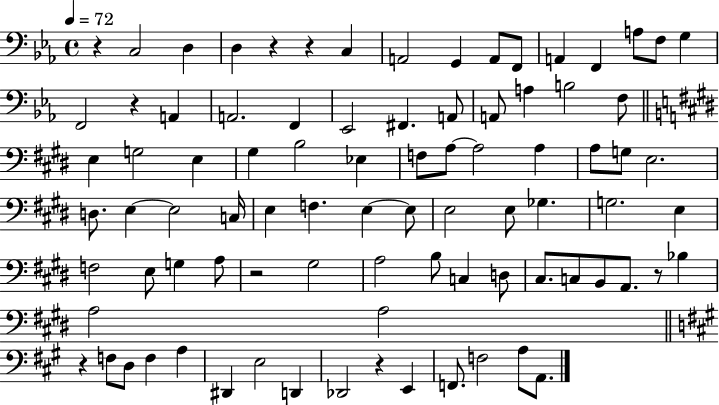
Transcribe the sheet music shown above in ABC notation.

X:1
T:
M:C
L:1/8
Q:1/4=72
K:Eb clef=bass
z2 C,4 D,2 | D,2 z2 z2 C,2 | =A,,4 G,,2 =A,, F,, | =A,,2 F,,2 =A, F, G,2 |
F,,4 z2 =A,,2 | =A,,6 F,,2 | E,,4 ^F,,3 =A,, | =A,, =A,2 =B,4 F, ||
K:E clef=bass
E,2 =G,4 E,2 | G,2 B,4 _E,2 | =F, A,- A,4 A,2 | A, =G, E,6 |
=D,3/2 E,2- E,4 =C,/2 | E,2 =F,3 E,2- E, | E,4 E, _G,3 | =G,6 E,2 |
=F,4 E, =G,2 A, | z4 G,4 | A,4 B, =C,2 =D, | C,3/2 =C, B,, A,,3/2 z _B,2 |
A,4 A,4 ||
K:A clef=bass
z2 =F, D, =F,2 A,2 | ^D,,2 E,4 =D,,2 | _D,,4 z2 E,,2 | =F,,3/2 =F,4 A, A,,3/2 |]